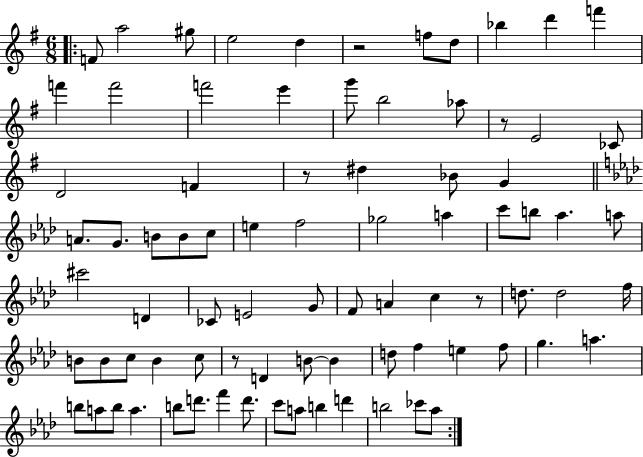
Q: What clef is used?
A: treble